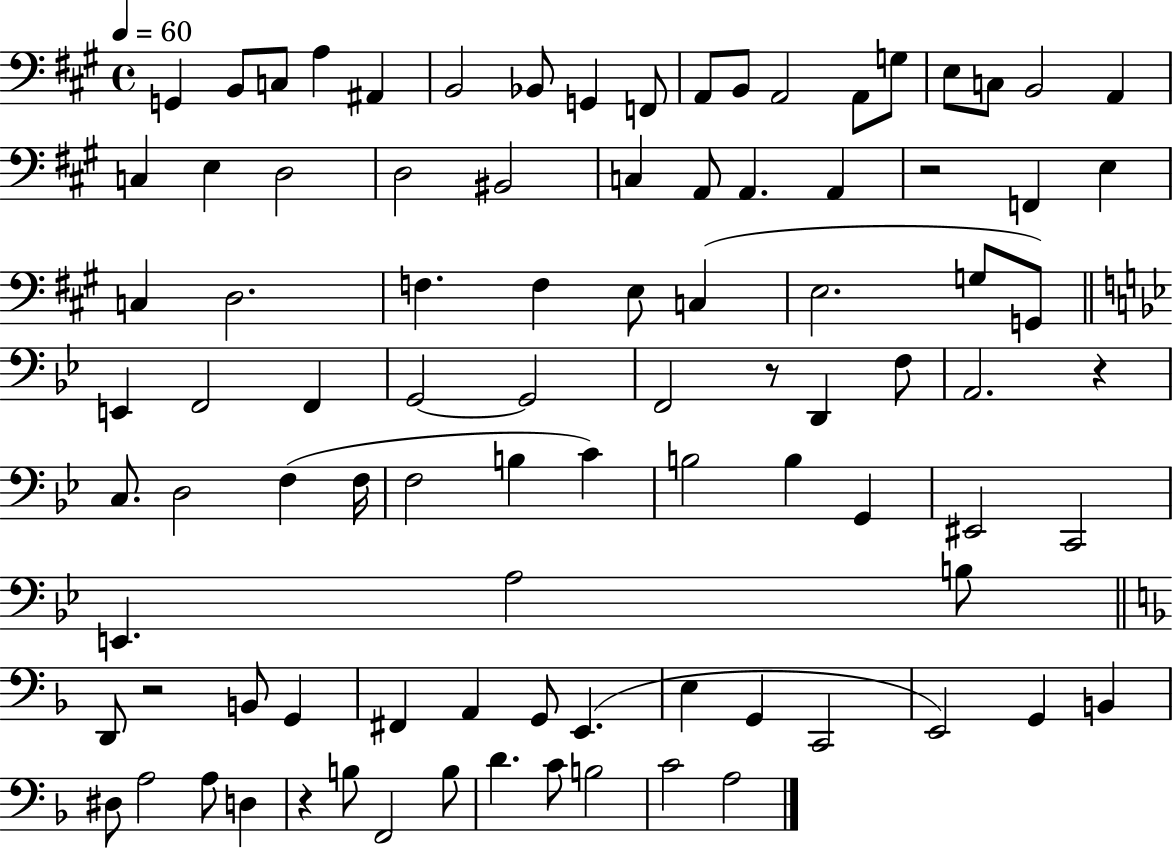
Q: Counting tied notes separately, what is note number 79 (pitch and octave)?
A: D3